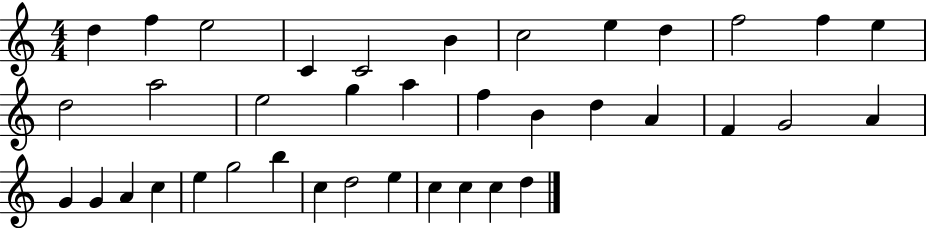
D5/q F5/q E5/h C4/q C4/h B4/q C5/h E5/q D5/q F5/h F5/q E5/q D5/h A5/h E5/h G5/q A5/q F5/q B4/q D5/q A4/q F4/q G4/h A4/q G4/q G4/q A4/q C5/q E5/q G5/h B5/q C5/q D5/h E5/q C5/q C5/q C5/q D5/q